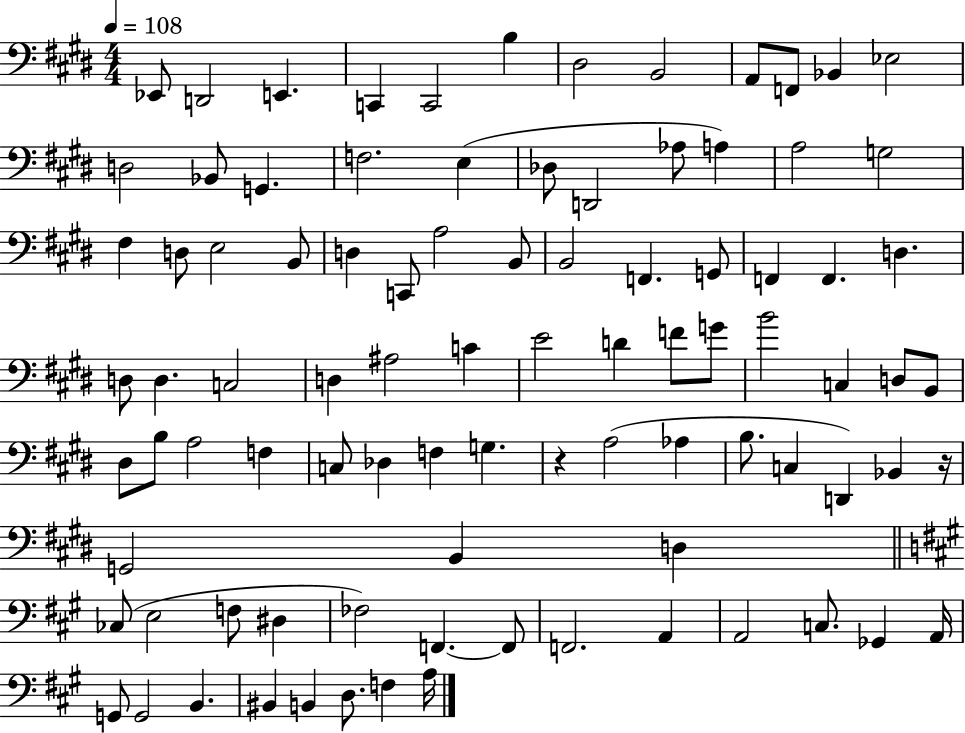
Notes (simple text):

Eb2/e D2/h E2/q. C2/q C2/h B3/q D#3/h B2/h A2/e F2/e Bb2/q Eb3/h D3/h Bb2/e G2/q. F3/h. E3/q Db3/e D2/h Ab3/e A3/q A3/h G3/h F#3/q D3/e E3/h B2/e D3/q C2/e A3/h B2/e B2/h F2/q. G2/e F2/q F2/q. D3/q. D3/e D3/q. C3/h D3/q A#3/h C4/q E4/h D4/q F4/e G4/e B4/h C3/q D3/e B2/e D#3/e B3/e A3/h F3/q C3/e Db3/q F3/q G3/q. R/q A3/h Ab3/q B3/e. C3/q D2/q Bb2/q R/s G2/h B2/q D3/q Cb3/e E3/h F3/e D#3/q Fb3/h F2/q. F2/e F2/h. A2/q A2/h C3/e. Gb2/q A2/s G2/e G2/h B2/q. B#2/q B2/q D3/e. F3/q A3/s